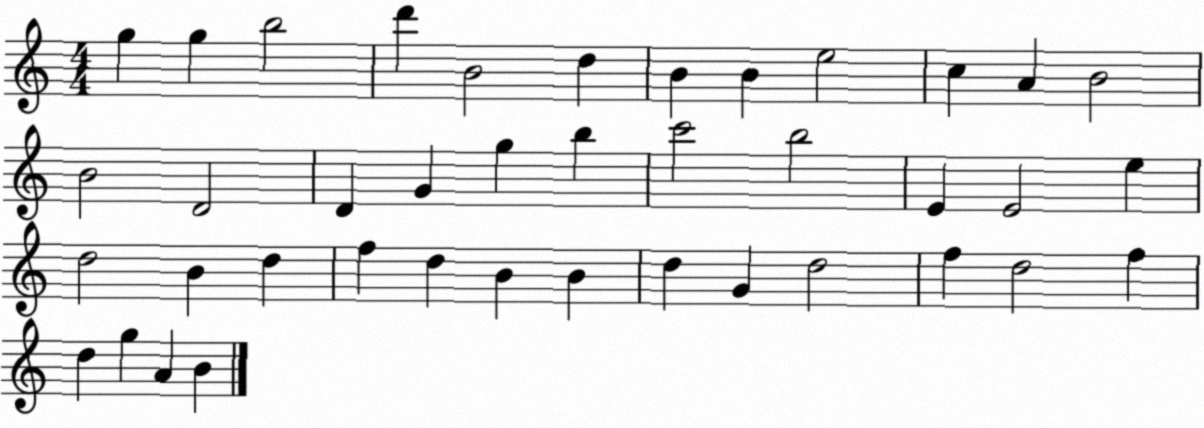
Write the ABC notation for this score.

X:1
T:
M:4/4
L:1/8
K:C
g2 g2 b4 | d'2 B4 d2 | B2 B2 e4 | c2 A2 B4 |
B4 D4 | D2 G2 g2 b2 | c'4 b4 | E2 E4 e2 |
d4 B2 d2 | f2 d2 B2 B2 | d2 G2 d4 | f2 d4 f2 |
d2 g2 A2 B2 |]